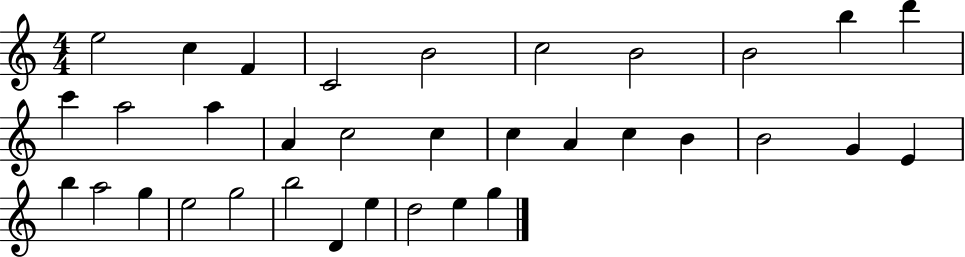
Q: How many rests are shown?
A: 0